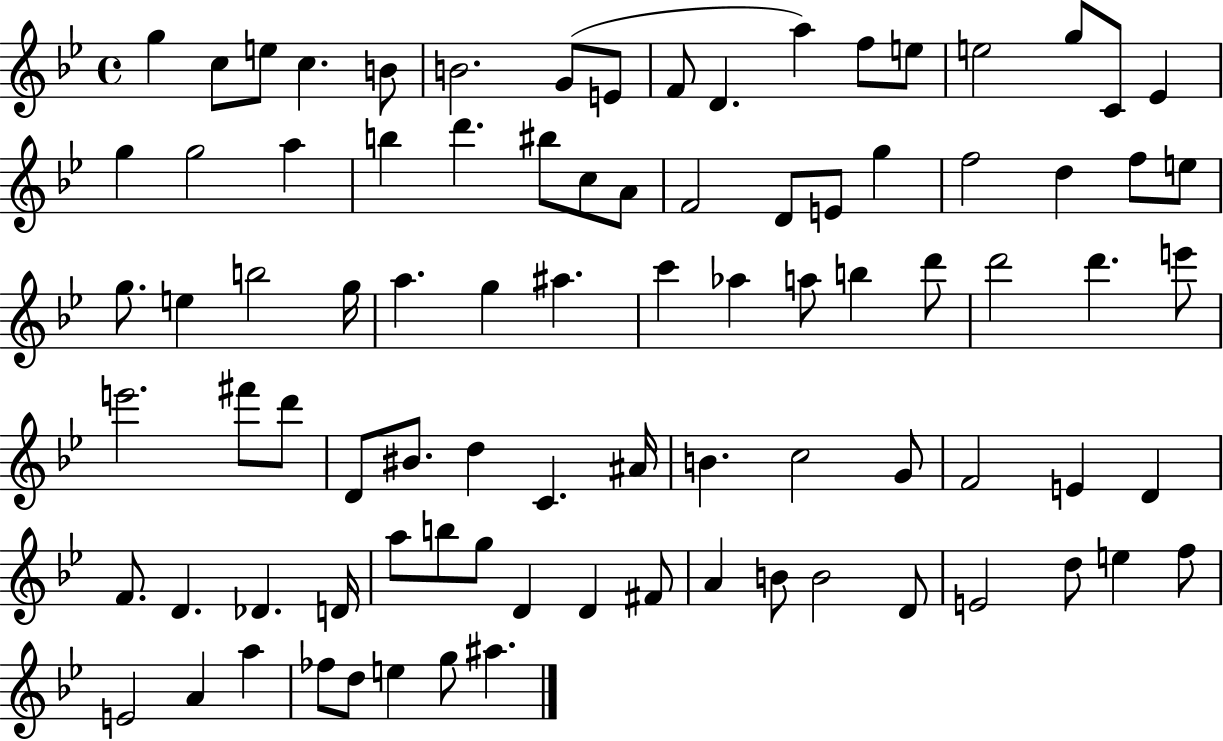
G5/q C5/e E5/e C5/q. B4/e B4/h. G4/e E4/e F4/e D4/q. A5/q F5/e E5/e E5/h G5/e C4/e Eb4/q G5/q G5/h A5/q B5/q D6/q. B#5/e C5/e A4/e F4/h D4/e E4/e G5/q F5/h D5/q F5/e E5/e G5/e. E5/q B5/h G5/s A5/q. G5/q A#5/q. C6/q Ab5/q A5/e B5/q D6/e D6/h D6/q. E6/e E6/h. F#6/e D6/e D4/e B#4/e. D5/q C4/q. A#4/s B4/q. C5/h G4/e F4/h E4/q D4/q F4/e. D4/q. Db4/q. D4/s A5/e B5/e G5/e D4/q D4/q F#4/e A4/q B4/e B4/h D4/e E4/h D5/e E5/q F5/e E4/h A4/q A5/q Fb5/e D5/e E5/q G5/e A#5/q.